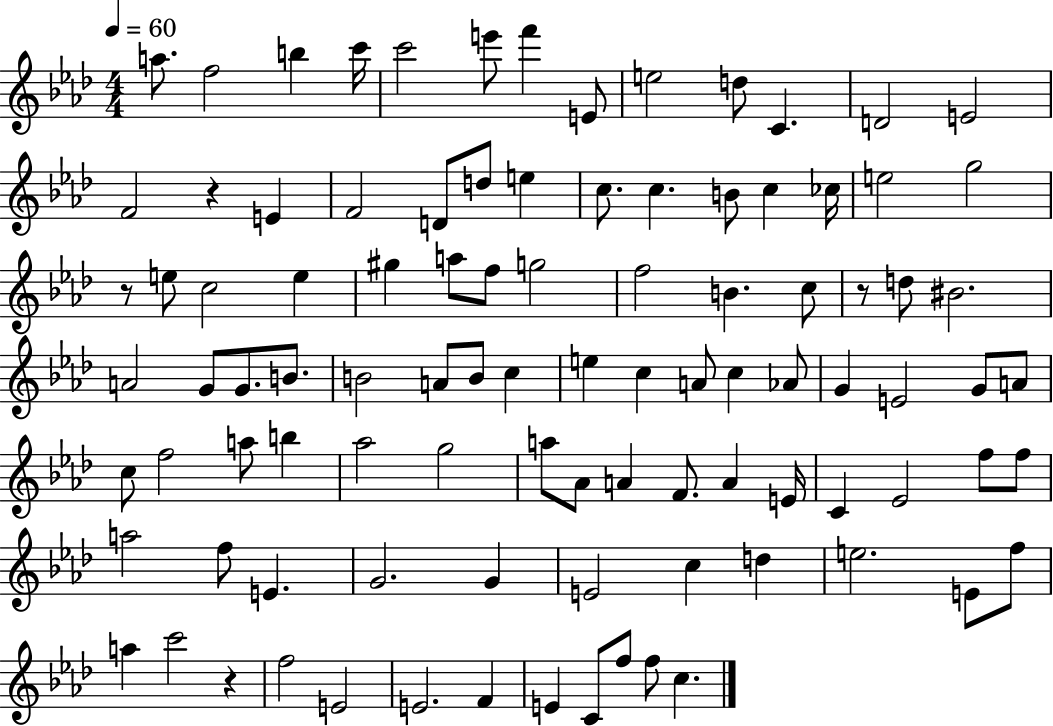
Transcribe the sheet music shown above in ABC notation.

X:1
T:
M:4/4
L:1/8
Q:1/4=60
K:Ab
=a3/2 f4 =b2 c'/2 | c'4 =e' f'2 =E | =e4 =d C3 | =D4 =E4 |
F4 z2 =E2 | F4 =D =d =e2 | c3/2 c3 =B c2 _c/2 | =e4 g4 |
z =e c4 =e2 | ^g2 =a f =g4 | f4 =B3 c | z =d ^B6 |
=A4 G G3/2 =B3/2 | =B4 =A =B c2 | =e2 c2 =A c2 _A | G2 =E4 G =A |
c f4 =a =b2 | a4 g4 | =a _A =A2 F3/2 =A2 =E/2 | C2 E4 f f |
=a4 f =E3 | G6 G2 | =E4 c2 =d2 | =e6 =E f |
=a2 c'4 z2 | f4 =E4 | =E6 F2 | =E2 C f f c3 |]